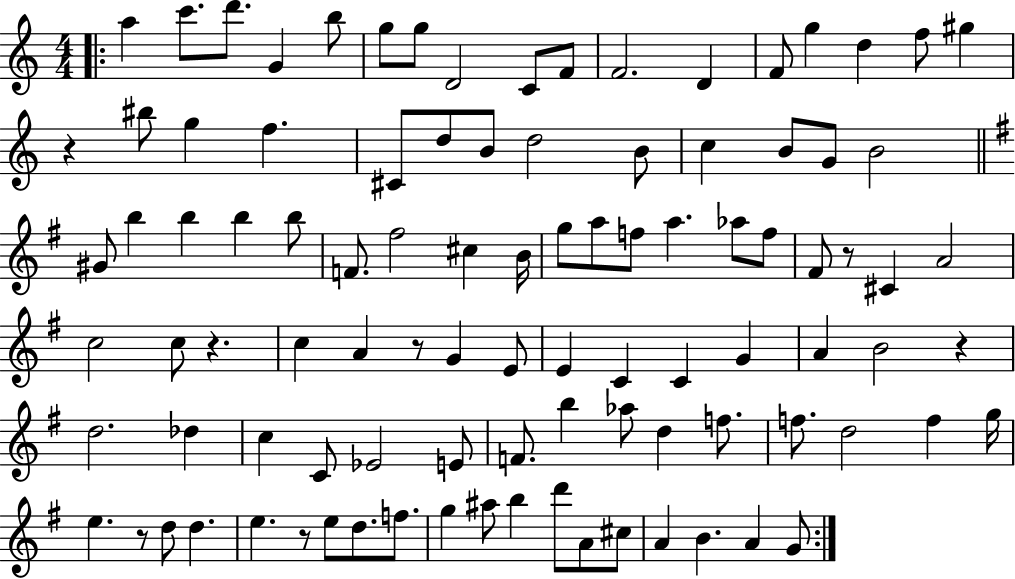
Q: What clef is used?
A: treble